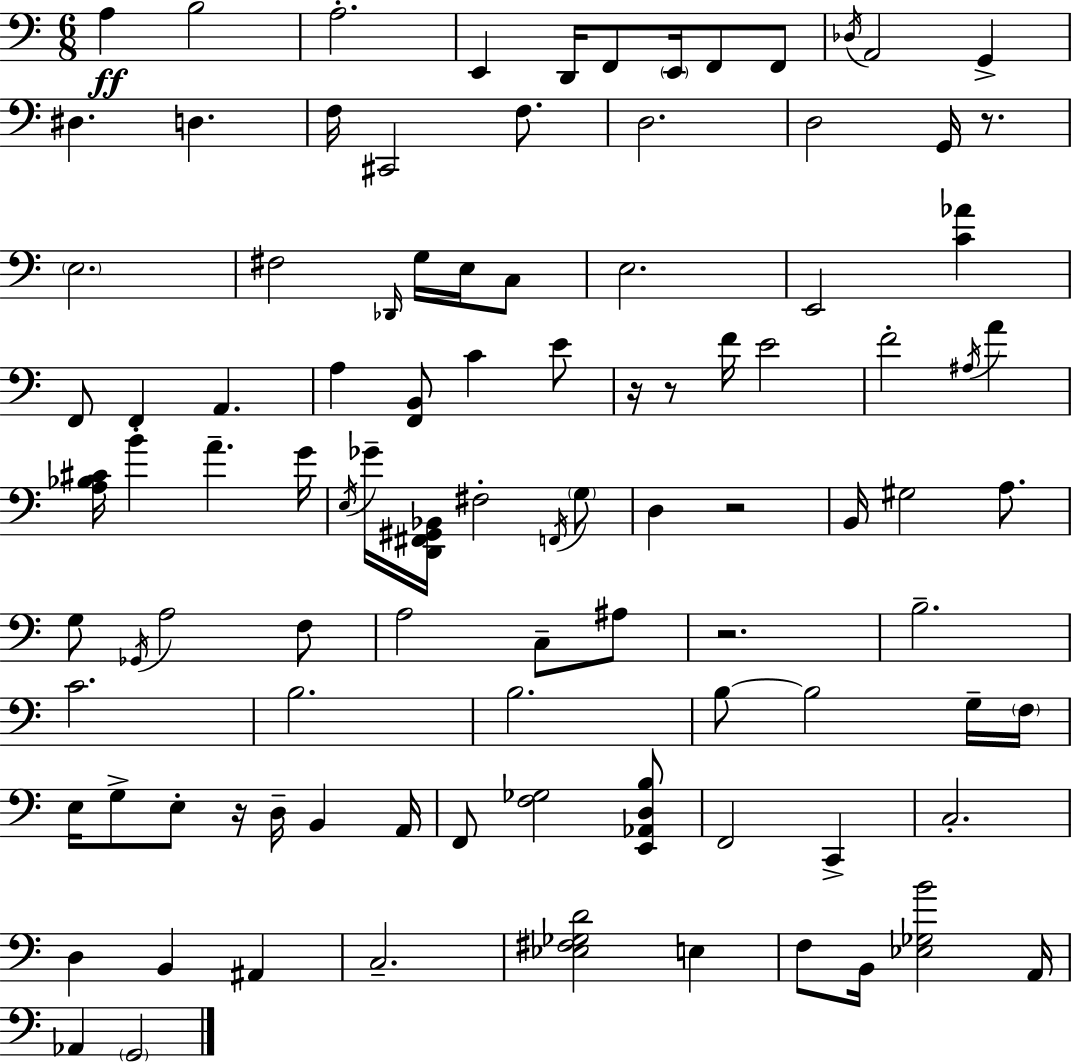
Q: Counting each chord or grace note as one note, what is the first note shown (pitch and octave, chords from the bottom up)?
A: A3